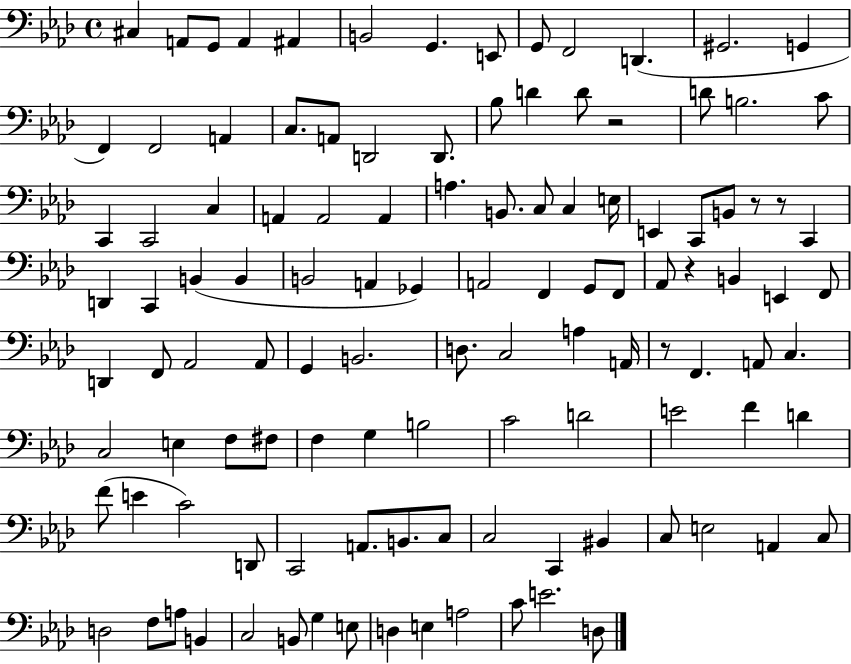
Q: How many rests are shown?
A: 5